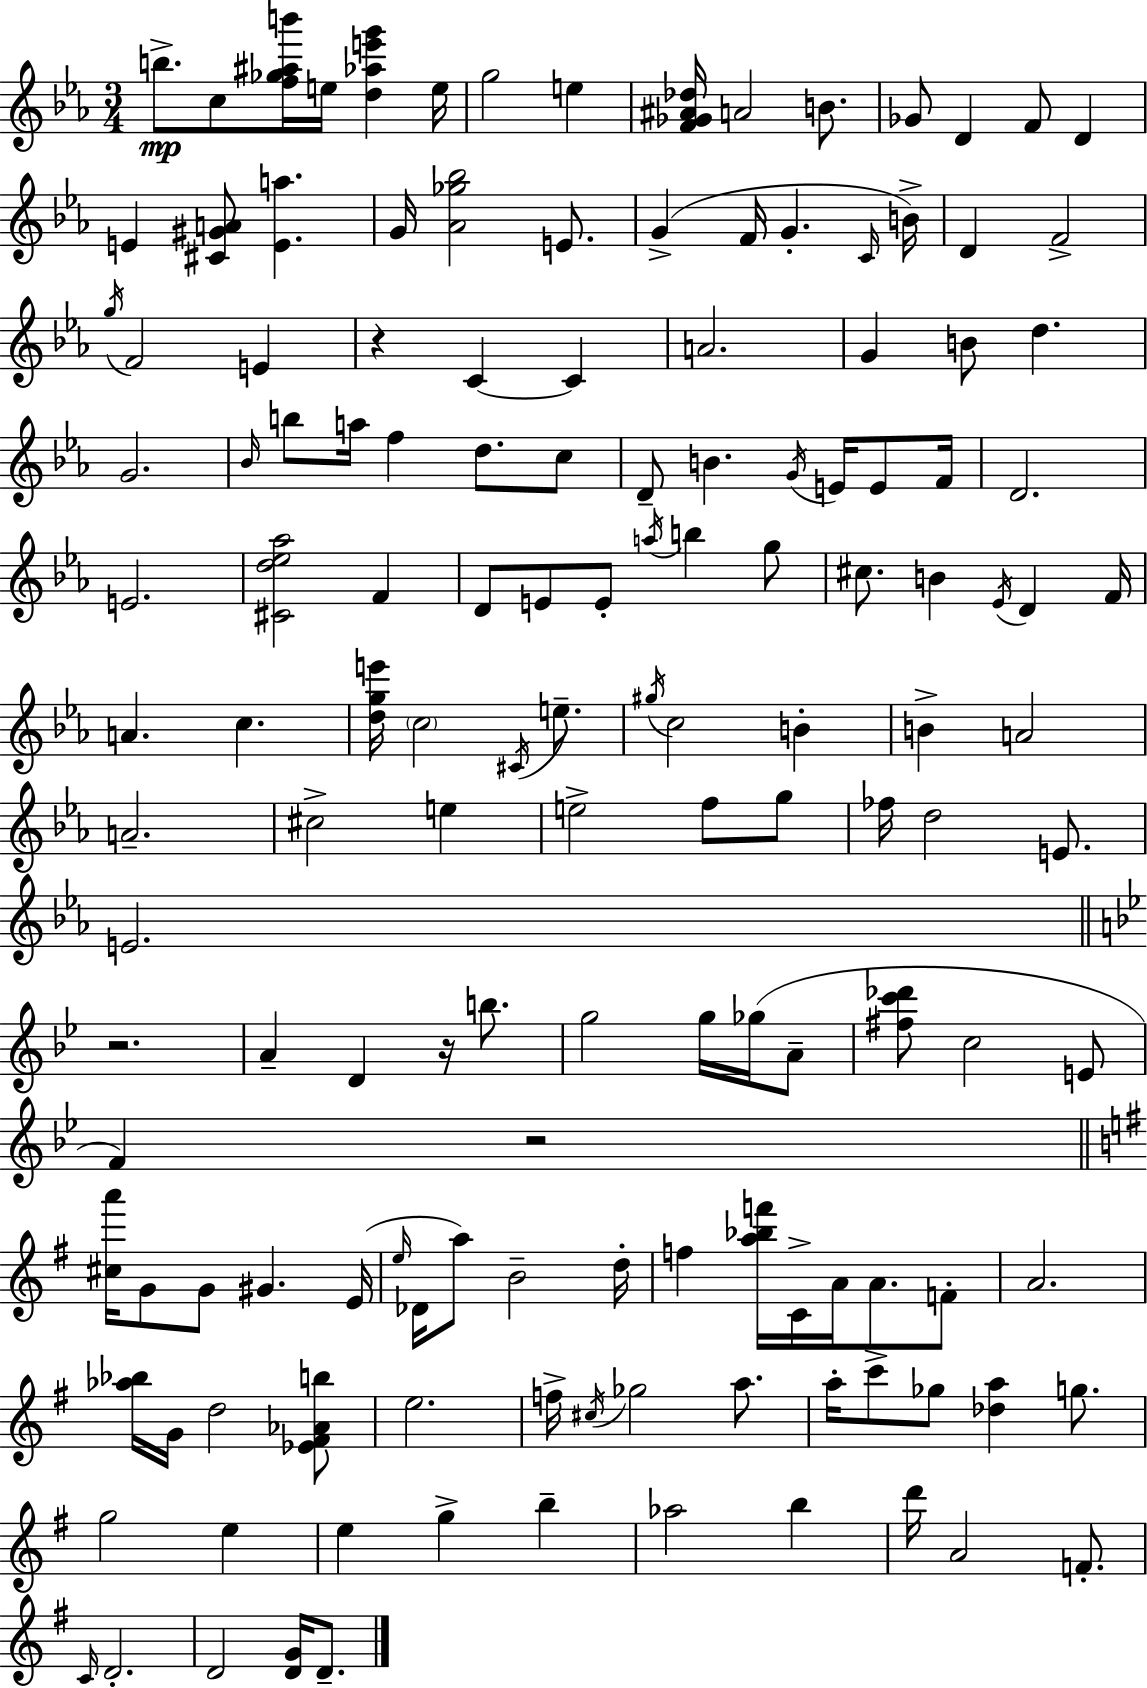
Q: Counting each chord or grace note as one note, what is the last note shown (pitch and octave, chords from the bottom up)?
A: D4